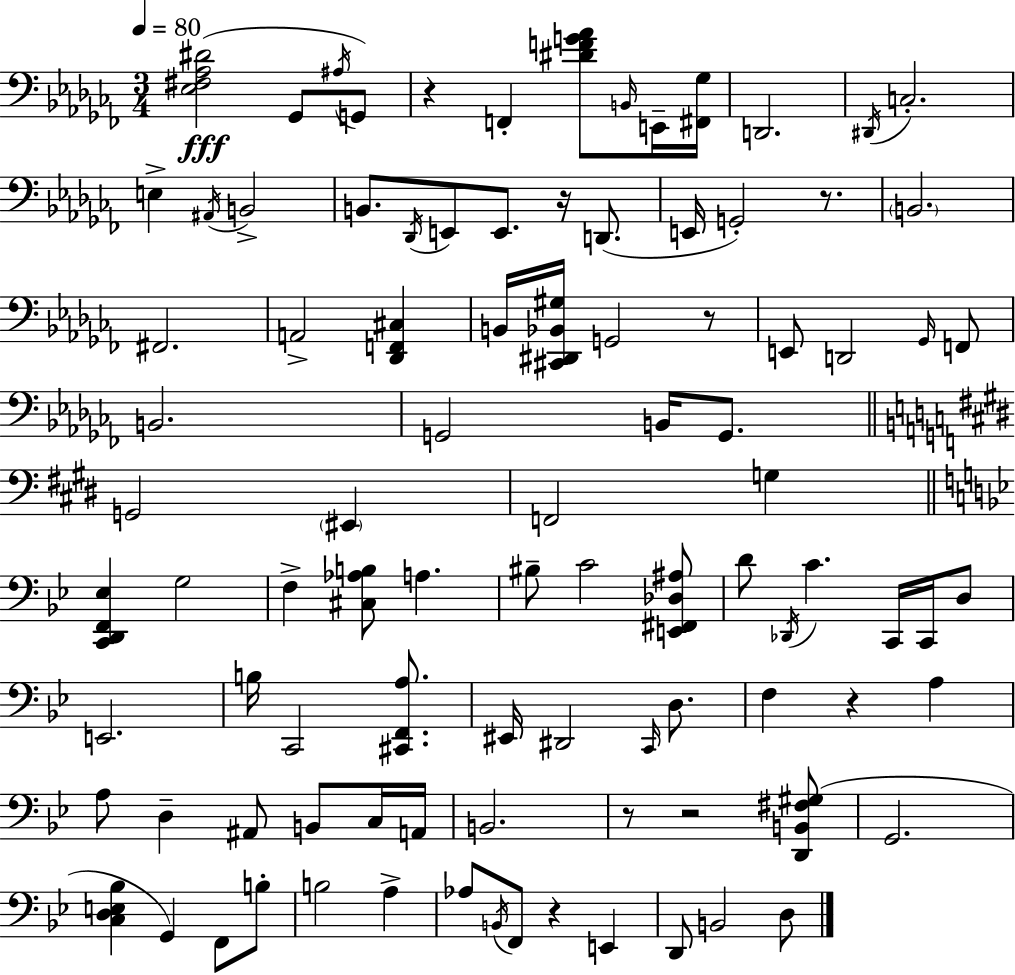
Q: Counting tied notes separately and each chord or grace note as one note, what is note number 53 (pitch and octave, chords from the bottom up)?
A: C2